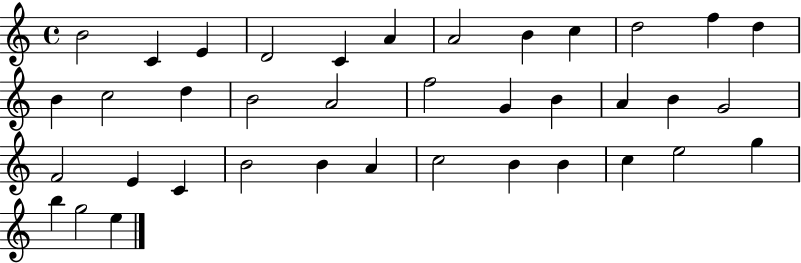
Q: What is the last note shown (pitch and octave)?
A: E5